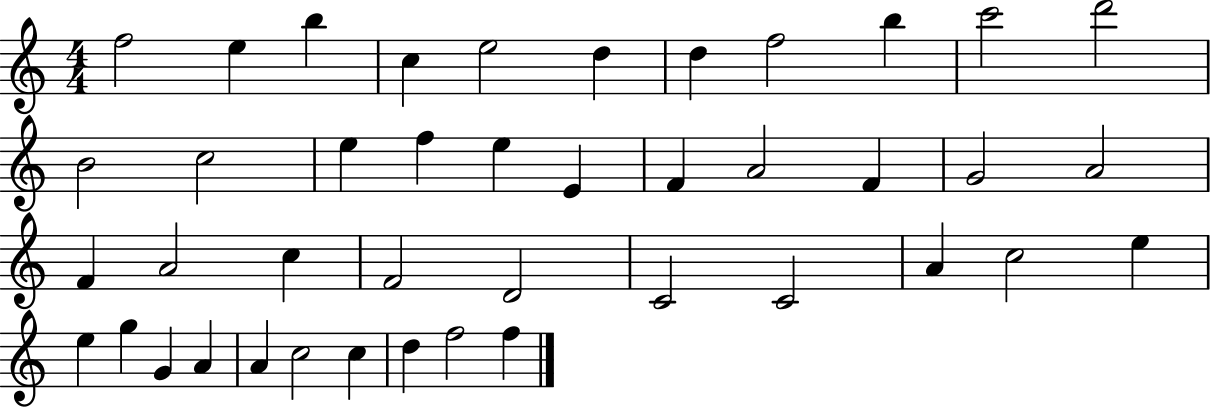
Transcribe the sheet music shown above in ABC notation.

X:1
T:
M:4/4
L:1/8
K:C
f4 e2 b2 | c2 e4 d2 | d2 f4 b2 | c'4 d'4 |
B4 c4 | e2 f2 e2 E2 | F2 A4 F2 | G4 A4 |
F2 A4 c2 | F4 D4 | C4 C4 | A2 c4 e2 |
e2 g2 G2 A2 | A2 c4 c2 | d2 f4 f2 |]